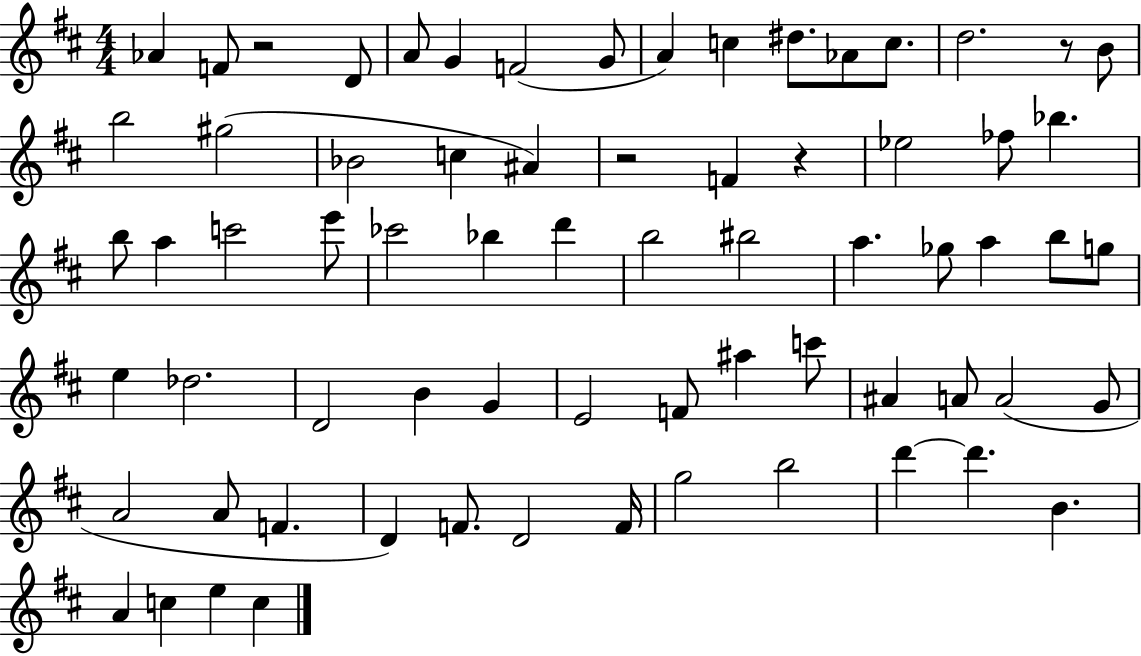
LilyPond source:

{
  \clef treble
  \numericTimeSignature
  \time 4/4
  \key d \major
  aes'4 f'8 r2 d'8 | a'8 g'4 f'2( g'8 | a'4) c''4 dis''8. aes'8 c''8. | d''2. r8 b'8 | \break b''2 gis''2( | bes'2 c''4 ais'4) | r2 f'4 r4 | ees''2 fes''8 bes''4. | \break b''8 a''4 c'''2 e'''8 | ces'''2 bes''4 d'''4 | b''2 bis''2 | a''4. ges''8 a''4 b''8 g''8 | \break e''4 des''2. | d'2 b'4 g'4 | e'2 f'8 ais''4 c'''8 | ais'4 a'8 a'2( g'8 | \break a'2 a'8 f'4. | d'4) f'8. d'2 f'16 | g''2 b''2 | d'''4~ d'''4. b'4. | \break a'4 c''4 e''4 c''4 | \bar "|."
}